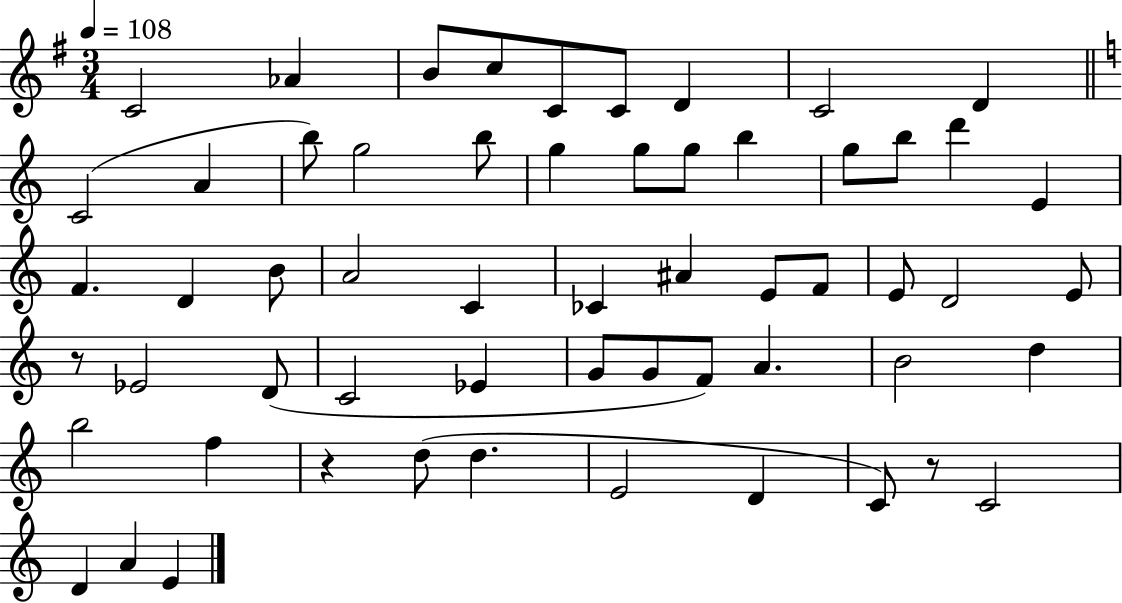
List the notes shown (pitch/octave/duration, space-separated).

C4/h Ab4/q B4/e C5/e C4/e C4/e D4/q C4/h D4/q C4/h A4/q B5/e G5/h B5/e G5/q G5/e G5/e B5/q G5/e B5/e D6/q E4/q F4/q. D4/q B4/e A4/h C4/q Cb4/q A#4/q E4/e F4/e E4/e D4/h E4/e R/e Eb4/h D4/e C4/h Eb4/q G4/e G4/e F4/e A4/q. B4/h D5/q B5/h F5/q R/q D5/e D5/q. E4/h D4/q C4/e R/e C4/h D4/q A4/q E4/q